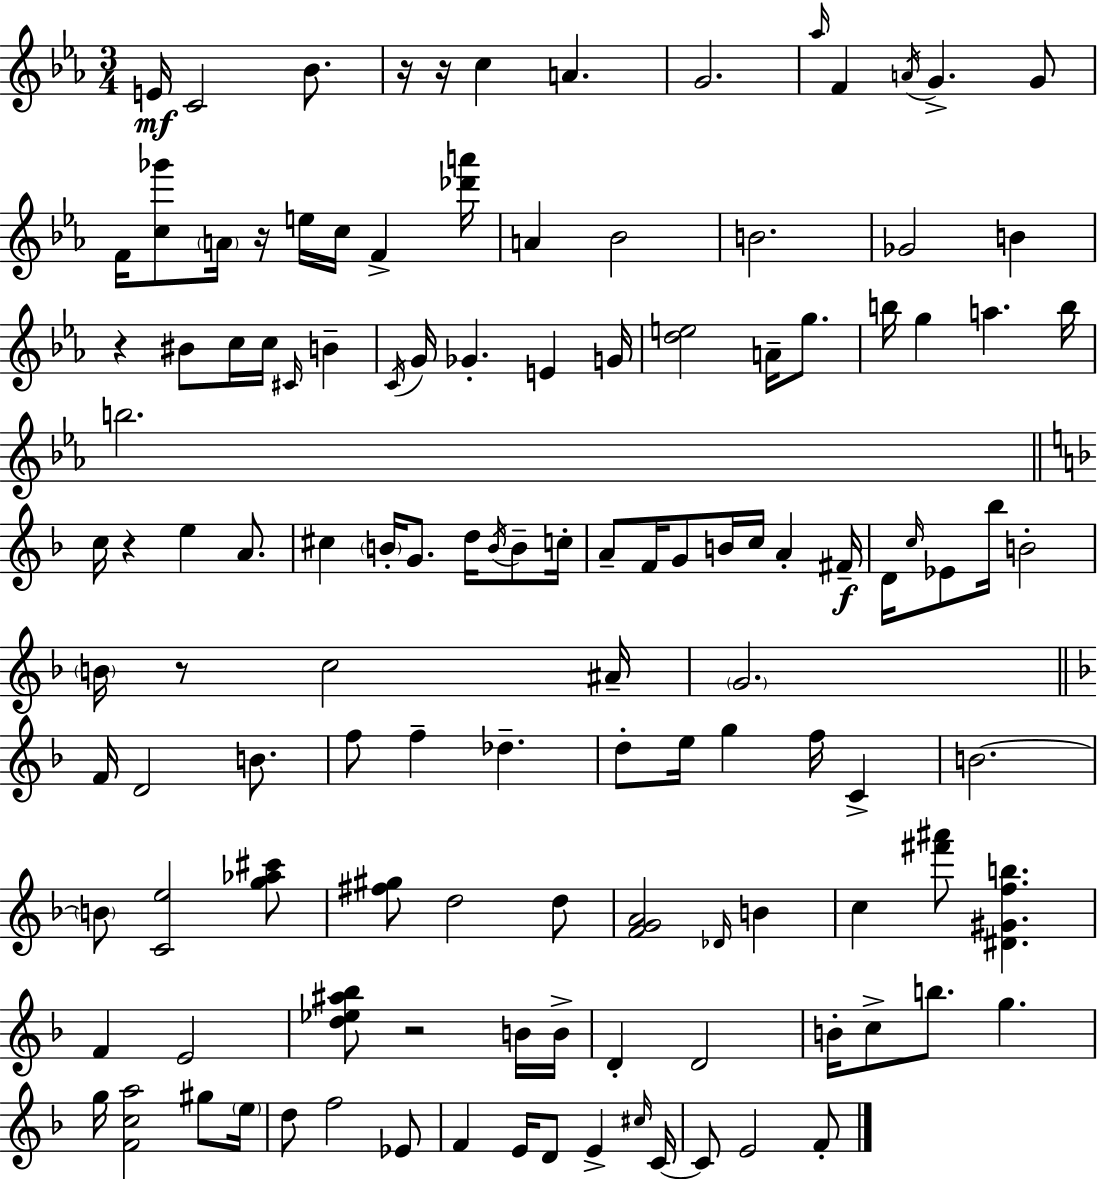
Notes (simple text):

E4/s C4/h Bb4/e. R/s R/s C5/q A4/q. G4/h. {Ab5/s} F4/q {A4/s} G4/q. G4/e F4/s [C5,Gb6]/e A4/s R/s E5/s C5/s F4/q [Db6,A6]/s A4/q Bb4/h B4/h. Gb4/h B4/q R/q B#4/e C5/s C5/s {C#4/s} B4/q {C4/s} G4/s Gb4/q. E4/q G4/s [D5,E5]/h A4/s G5/e. B5/s G5/q A5/q. B5/s B5/h. C5/s R/q E5/q A4/e. C#5/q B4/s G4/e. D5/s {B4/s} B4/e C5/s A4/e F4/s G4/e B4/s C5/s A4/q F#4/s D4/s {C5/s} Eb4/e Bb5/s B4/h B4/s R/e C5/h A#4/s G4/h. F4/s D4/h B4/e. F5/e F5/q Db5/q. D5/e E5/s G5/q F5/s C4/q B4/h. B4/e [C4,E5]/h [G5,Ab5,C#6]/e [F#5,G#5]/e D5/h D5/e [F4,G4,A4]/h {Db4/s} B4/q C5/q [F#6,A#6]/e [D#4,G#4,F5,B5]/q. F4/q E4/h [D5,Eb5,A#5,Bb5]/e R/h B4/s B4/s D4/q D4/h B4/s C5/e B5/e. G5/q. G5/s [F4,C5,A5]/h G#5/e E5/s D5/e F5/h Eb4/e F4/q E4/s D4/e E4/q {C#5/s} C4/s C4/e E4/h F4/e